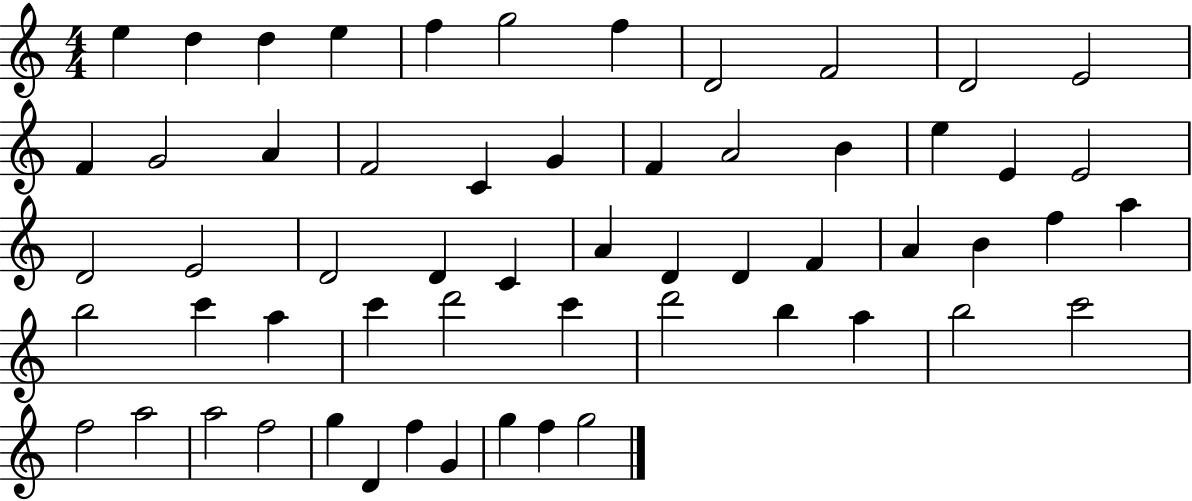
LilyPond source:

{
  \clef treble
  \numericTimeSignature
  \time 4/4
  \key c \major
  e''4 d''4 d''4 e''4 | f''4 g''2 f''4 | d'2 f'2 | d'2 e'2 | \break f'4 g'2 a'4 | f'2 c'4 g'4 | f'4 a'2 b'4 | e''4 e'4 e'2 | \break d'2 e'2 | d'2 d'4 c'4 | a'4 d'4 d'4 f'4 | a'4 b'4 f''4 a''4 | \break b''2 c'''4 a''4 | c'''4 d'''2 c'''4 | d'''2 b''4 a''4 | b''2 c'''2 | \break f''2 a''2 | a''2 f''2 | g''4 d'4 f''4 g'4 | g''4 f''4 g''2 | \break \bar "|."
}